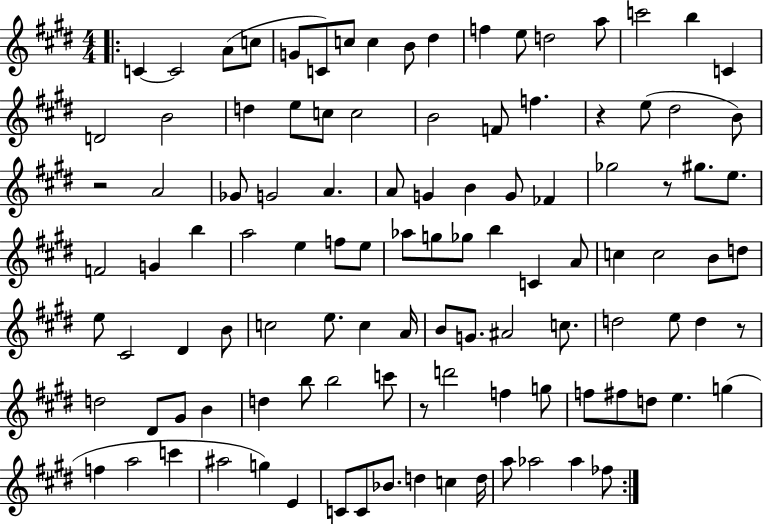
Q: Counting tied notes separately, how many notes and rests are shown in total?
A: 110